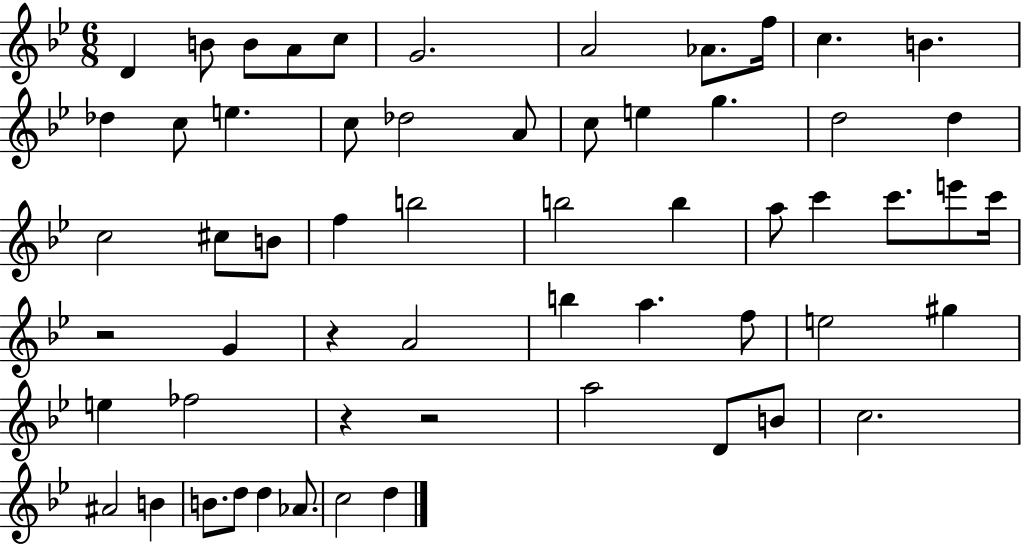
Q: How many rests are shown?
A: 4